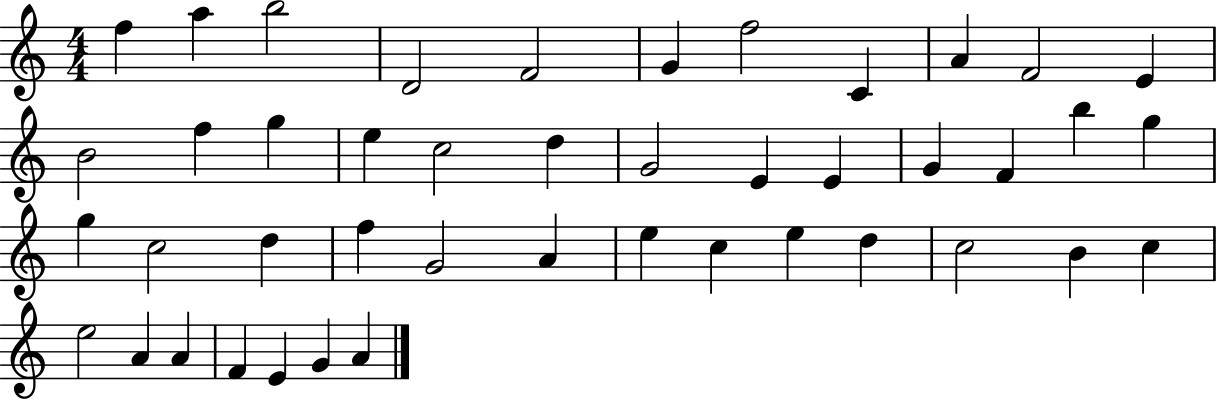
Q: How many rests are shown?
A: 0